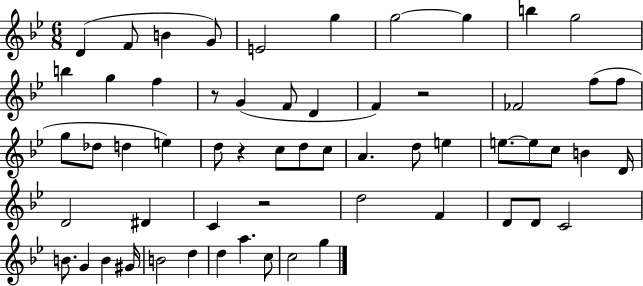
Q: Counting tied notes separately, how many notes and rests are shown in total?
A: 59